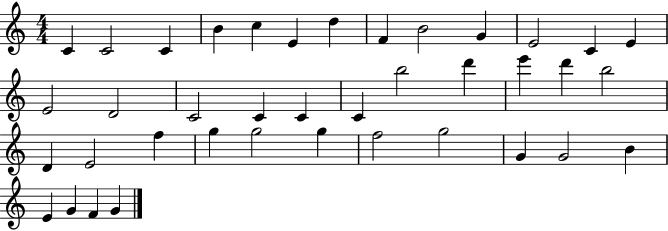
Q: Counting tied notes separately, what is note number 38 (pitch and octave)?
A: F4